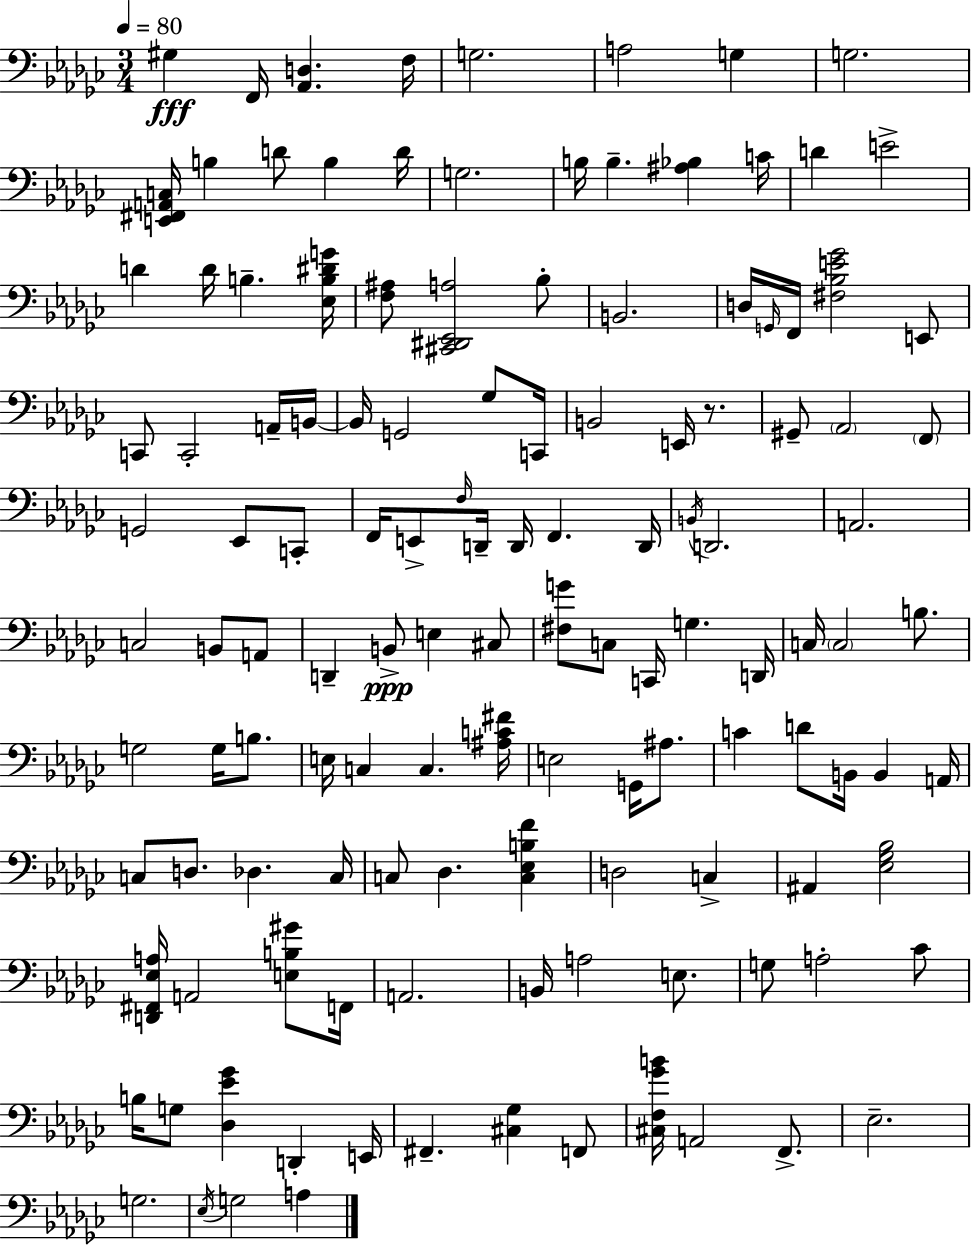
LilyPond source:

{
  \clef bass
  \numericTimeSignature
  \time 3/4
  \key ees \minor
  \tempo 4 = 80
  gis4\fff f,16 <aes, d>4. f16 | g2. | a2 g4 | g2. | \break <e, fis, a, c>16 b4 d'8 b4 d'16 | g2. | b16 b4.-- <ais bes>4 c'16 | d'4 e'2-> | \break d'4 d'16 b4.-- <ees b dis' g'>16 | <f ais>8 <cis, dis, ees, a>2 bes8-. | b,2. | d16 \grace { g,16 } f,16 <fis bes e' ges'>2 e,8 | \break c,8 c,2-. a,16-- b,16~ | b,16 g,2 ges8 c,16 | b,2 e,16 r8. | gis,8-- \parenthesize aes,2 \parenthesize f,8 | \break g,2 ees,8 c,8-. | f,16 e,8-> \grace { f16 } d,16-- d,16 f,4. d,16 | \acciaccatura { b,16 } d,2. | a,2. | \break c2 b,8 a,8 | d,4-- b,8->\ppp e4 cis8 | <fis g'>8 c8 c,16 g4. d,16 | c16 \parenthesize c2 b8. | \break g2 g16 b8. | e16 c4 c4. <ais c' fis'>16 | e2 g,16 ais8. | c'4 d'8 b,16 b,4 a,16 | \break c8 d8. des4. c16 | c8 des4. <c ees b f'>4 | d2 c4-> | ais,4 <ees ges bes>2 | \break <d, fis, ees a>16 a,2 <e b gis'>8 f,16 | a,2. | b,16 a2 e8. | g8 a2-. ces'8 | \break b16 g8 <des ees' ges'>4 d,4-. e,16 | fis,4.-- <cis ges>4 f,8 | <cis f ges' b'>16 a,2 f,8.-> | ees2.-- | \break g2. | \acciaccatura { ees16 } g2 a4 | \bar "|."
}